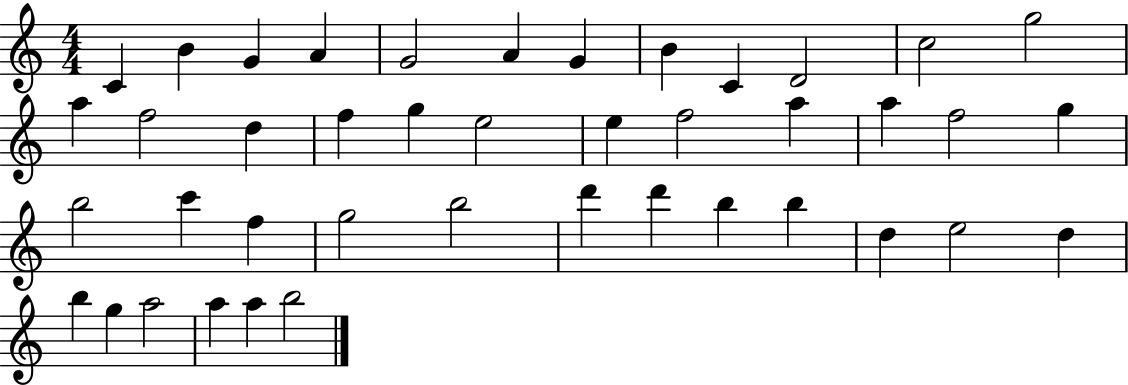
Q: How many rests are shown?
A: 0